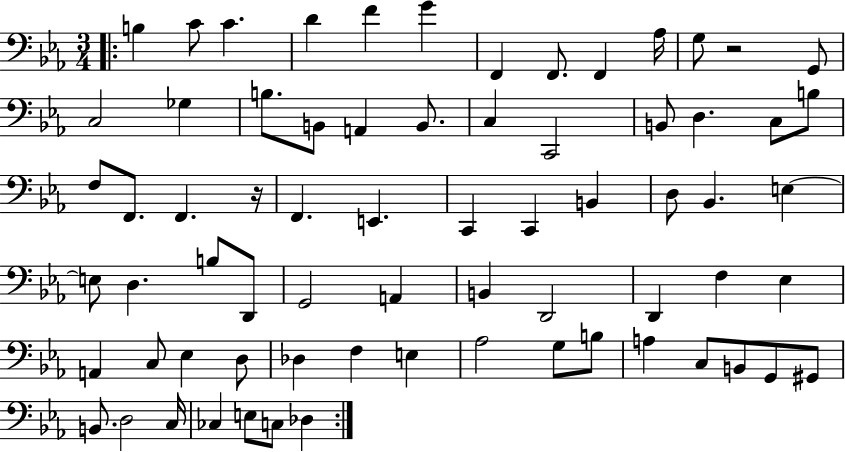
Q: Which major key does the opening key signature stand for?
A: Eb major